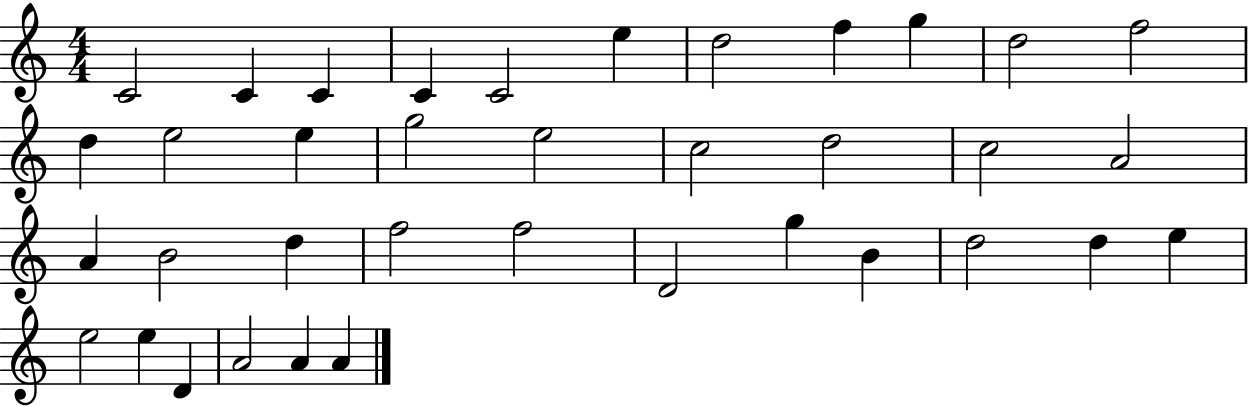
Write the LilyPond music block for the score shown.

{
  \clef treble
  \numericTimeSignature
  \time 4/4
  \key c \major
  c'2 c'4 c'4 | c'4 c'2 e''4 | d''2 f''4 g''4 | d''2 f''2 | \break d''4 e''2 e''4 | g''2 e''2 | c''2 d''2 | c''2 a'2 | \break a'4 b'2 d''4 | f''2 f''2 | d'2 g''4 b'4 | d''2 d''4 e''4 | \break e''2 e''4 d'4 | a'2 a'4 a'4 | \bar "|."
}